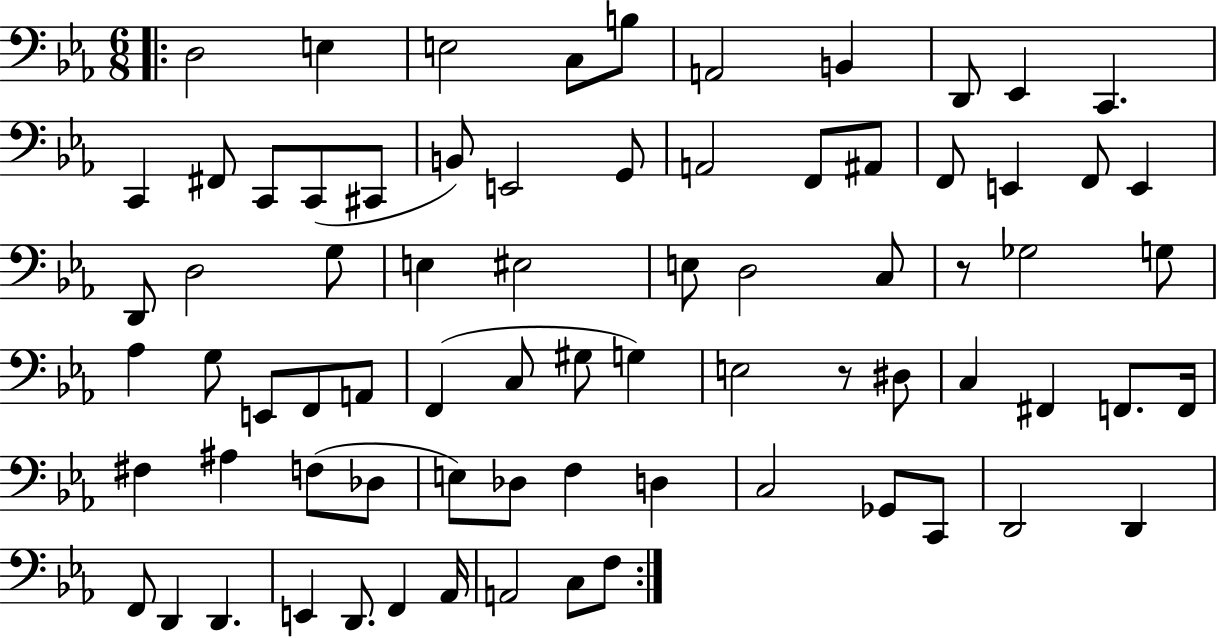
X:1
T:
M:6/8
L:1/8
K:Eb clef=bass
|: D,4 =E,2 | =E,4 C, =B, | =A,,4 =B,,2 | D,, E,,2 C,,3 |
C,,2 ^F,, C,, (C,, ^C,, | =B,,) =E,,4 G,, | =A,,4 F,, ^A,, | F,, =E,,2 F,, =E,,2 |
D,, D,4 G, | =E,2 ^E,4 | =E, D,4 C, | z _G,4 =G, |
A,2 G, =E,, F,, =A,, | (F,,2 C, ^G, =G,2) | =E,4 z ^D, | C,2 ^F,,2 =F,,3/2 =F,,/2 |
^F,2 ^A,2 (=F, _D, | =E,) _D, F,2 =D,2 | C,4 _G,, C,, | D,,4 D,,2 |
F,, D,,2 D,,3 | =E,,2 D,,3/2 F,,2 A,,/2 | =A,,4 C, F, :|